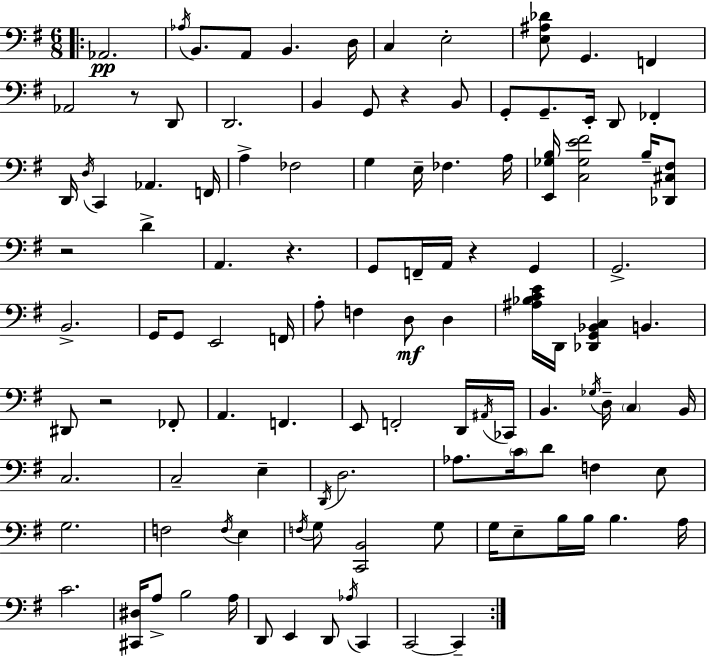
{
  \clef bass
  \numericTimeSignature
  \time 6/8
  \key g \major
  \repeat volta 2 { \bar ".|:" aes,2.\pp | \acciaccatura { aes16 } b,8. a,8 b,4. d16 | c4 e2-. | <e ais des'>8 g,4. f,4 | \break aes,2 r8 d,8 | d,2. | b,4 g,8 r4 b,8 | g,8-. g,8.-- e,16-. d,8 fes,4-. | \break d,16 \acciaccatura { d16 } c,4 aes,4. f,16 | a4-> fes2 | g4 e16-- fes4. a16 | <e, ges b>16 <c ges e' fis'>2 b16-- <des, cis fis>8 | \break r2 d'4-> | a,4. r4. | g,8 f,16-- a,16 r4 g,4 | g,2.-> | \break b,2.-> | g,16 g,8 e,2 f,16 | a8-. f4 d8\mf d4 | <ais bes c' e'>16 d,16 <des, g, bes, c>4 b,4. | \break dis,8 r2 fes,8-. | a,4. f,4. | e,8 f,2-. d,16 \acciaccatura { ais,16 } ces,16 | b,4. \acciaccatura { ges16 } d16-- \parenthesize c4 b,16 | \break c2. | c2-- e4-- | \acciaccatura { d,16 } d2. | aes8. \parenthesize c'16 d'8 f4 e8 | \break g2. | f2 \acciaccatura { f16 } e4 | \acciaccatura { f16 } g8 <c, b,>2 g8 | g16 e8-- b16 b16 b4. a16 | \break c'2. | <cis, dis>16 a8-> b2 a16 | d,8 e,4 d,8 \acciaccatura { aes16 } c,4 | c,2~ c,4-- | \break }
}